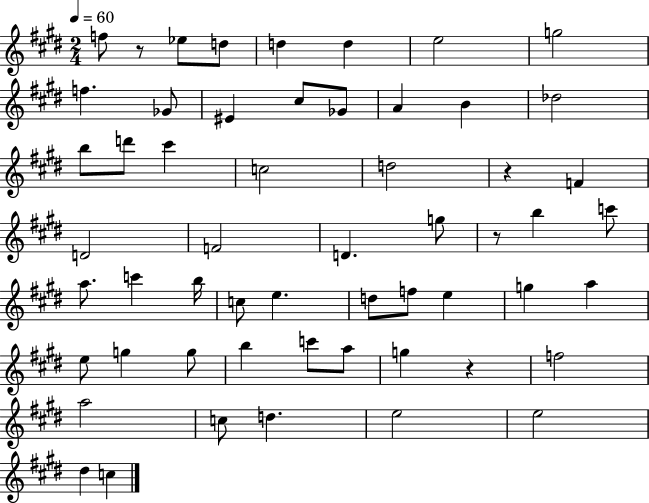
F5/e R/e Eb5/e D5/e D5/q D5/q E5/h G5/h F5/q. Gb4/e E#4/q C#5/e Gb4/e A4/q B4/q Db5/h B5/e D6/e C#6/q C5/h D5/h R/q F4/q D4/h F4/h D4/q. G5/e R/e B5/q C6/e A5/e. C6/q B5/s C5/e E5/q. D5/e F5/e E5/q G5/q A5/q E5/e G5/q G5/e B5/q C6/e A5/e G5/q R/q F5/h A5/h C5/e D5/q. E5/h E5/h D#5/q C5/q